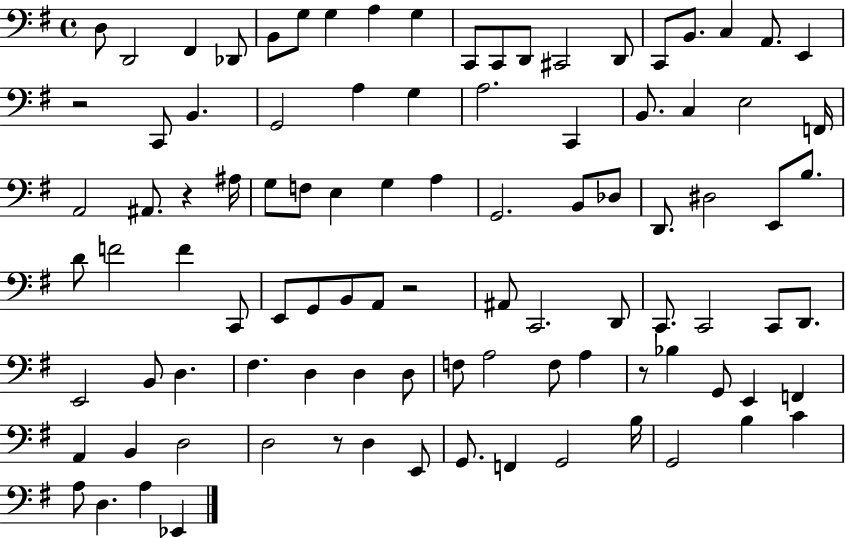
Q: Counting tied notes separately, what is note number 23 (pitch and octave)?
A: A3